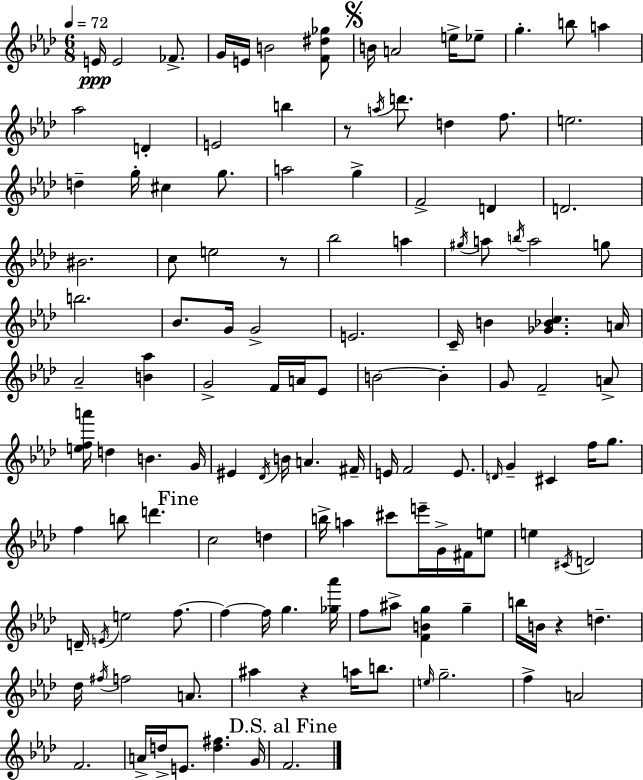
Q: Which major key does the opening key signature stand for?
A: Ab major